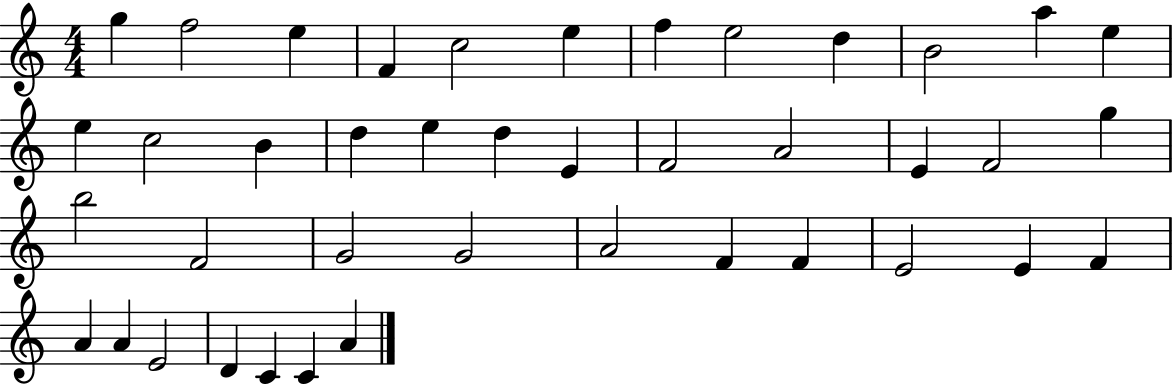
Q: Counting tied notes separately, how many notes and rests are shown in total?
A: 41